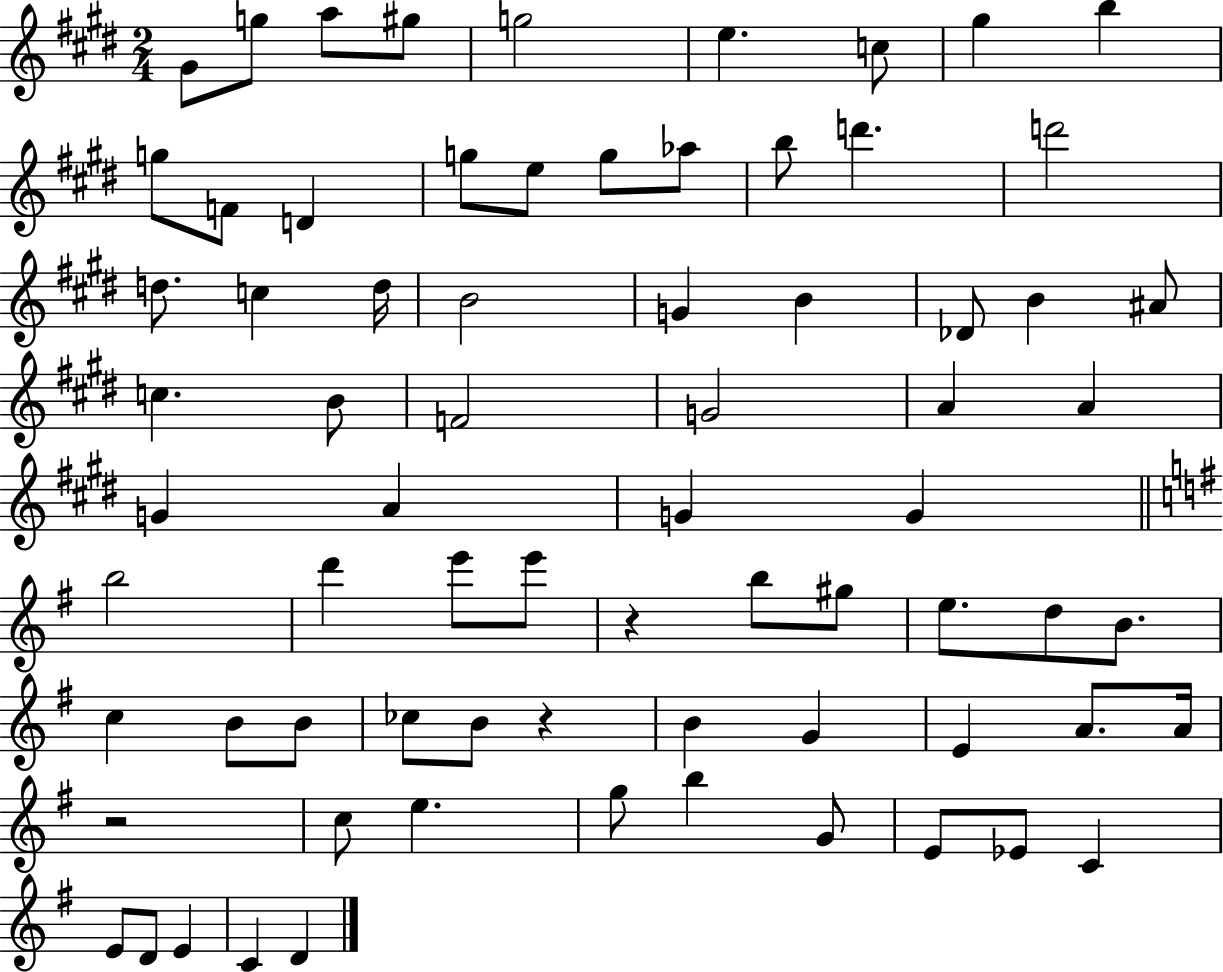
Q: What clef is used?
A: treble